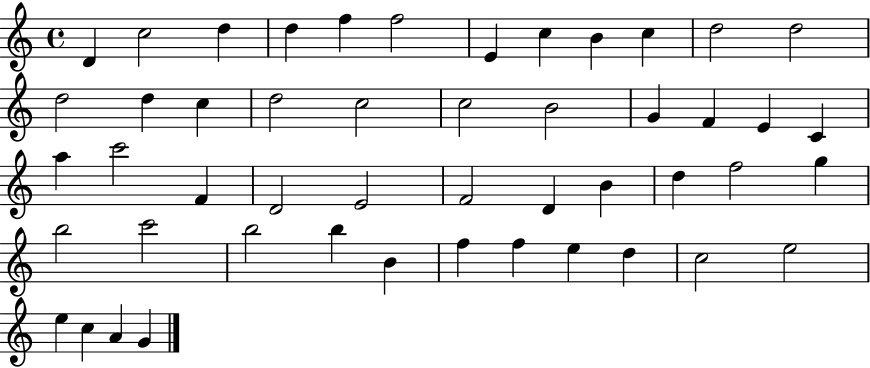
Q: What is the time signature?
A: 4/4